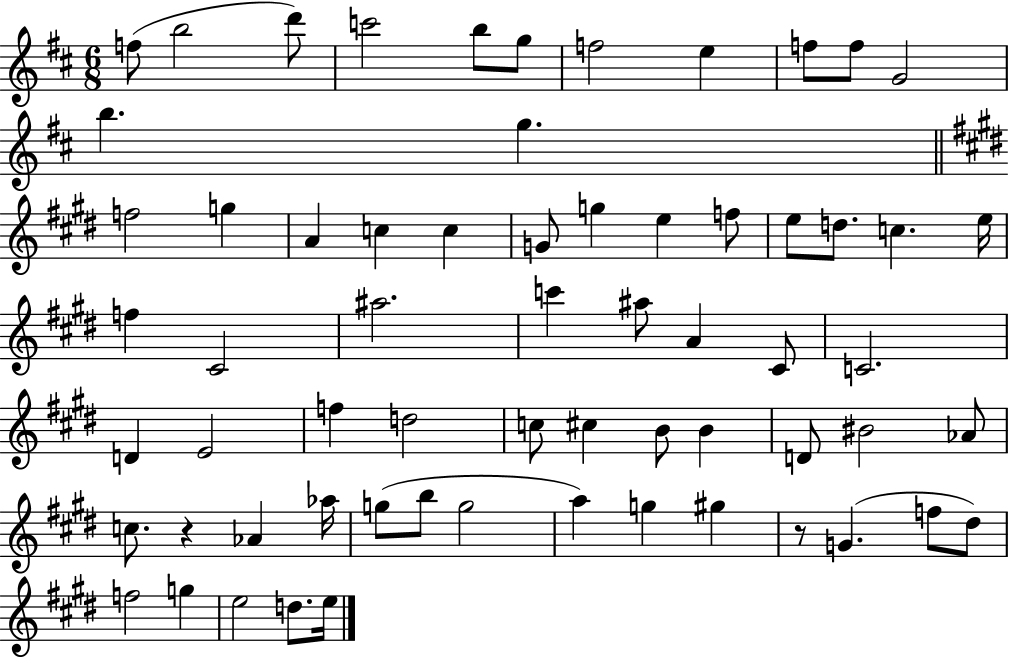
X:1
T:
M:6/8
L:1/8
K:D
(=f b4 d') | =c'4 b g | =f4 e2 | =f =f G4 |
b3 g3 ||
K:E
=f4 =g2 | A2 =c2 =c2 | =G =g2 e2 =f | e =d3/2 =c3 e/2 |
=f2 C4 | ^a6 | =c'2 ^a =A2 ^C | =C6 |
=D2 E4 | =f2 =d4 | =c ^c2 B B2 | =D ^B4 _A |
=c3/2 z2 _A2 _a/2 | (=g b =g4 | a2) =g2 ^g2 | z (=G3 =f d) |
=f4 =g2 | e4 =d3/2 e/2 |]